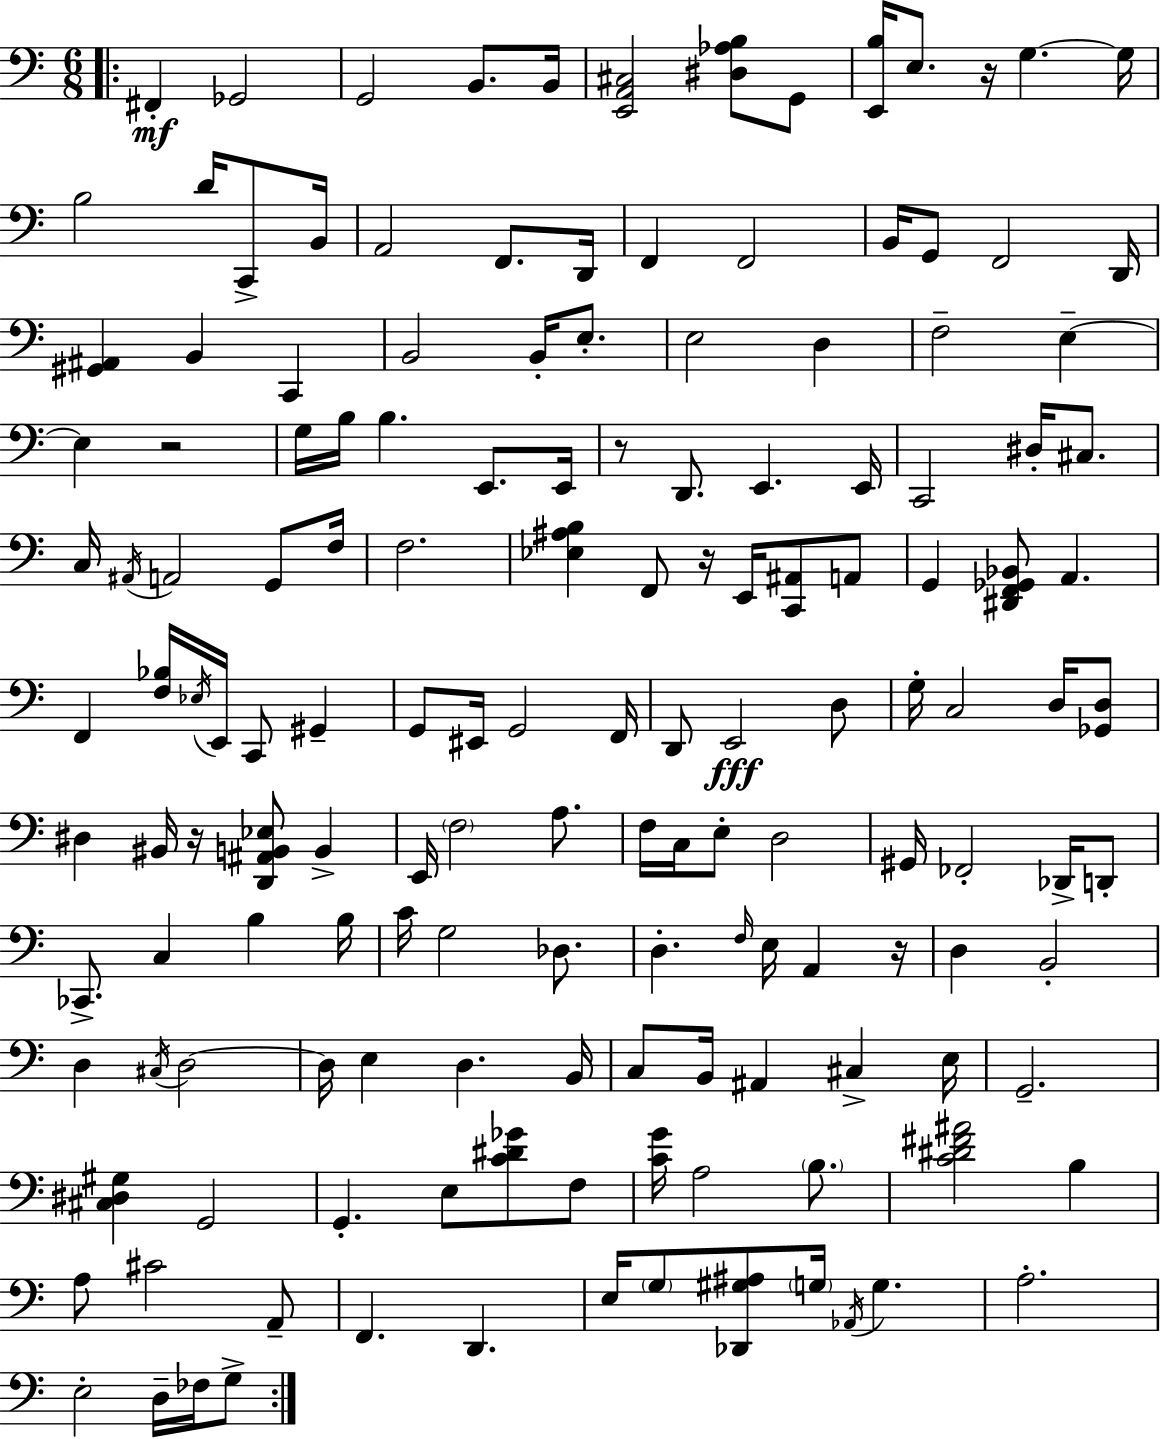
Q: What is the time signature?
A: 6/8